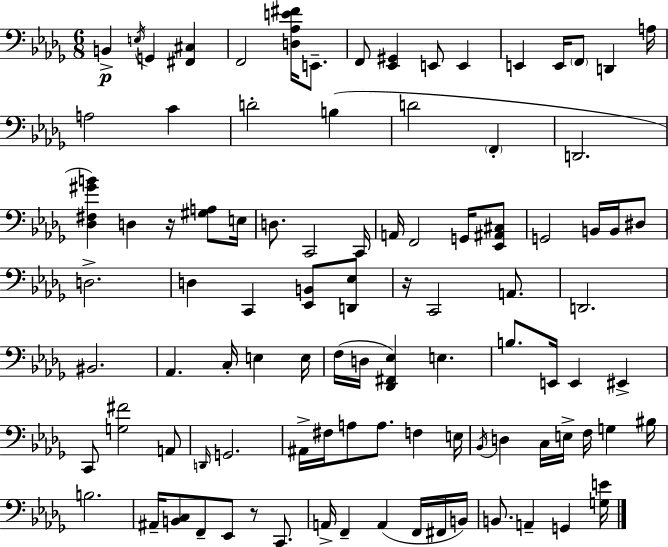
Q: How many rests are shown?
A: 3